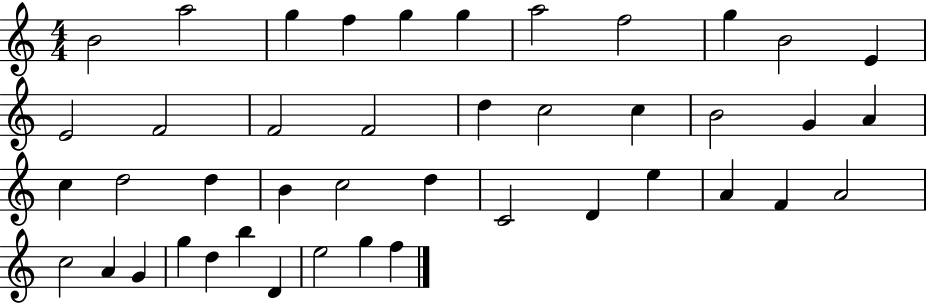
{
  \clef treble
  \numericTimeSignature
  \time 4/4
  \key c \major
  b'2 a''2 | g''4 f''4 g''4 g''4 | a''2 f''2 | g''4 b'2 e'4 | \break e'2 f'2 | f'2 f'2 | d''4 c''2 c''4 | b'2 g'4 a'4 | \break c''4 d''2 d''4 | b'4 c''2 d''4 | c'2 d'4 e''4 | a'4 f'4 a'2 | \break c''2 a'4 g'4 | g''4 d''4 b''4 d'4 | e''2 g''4 f''4 | \bar "|."
}